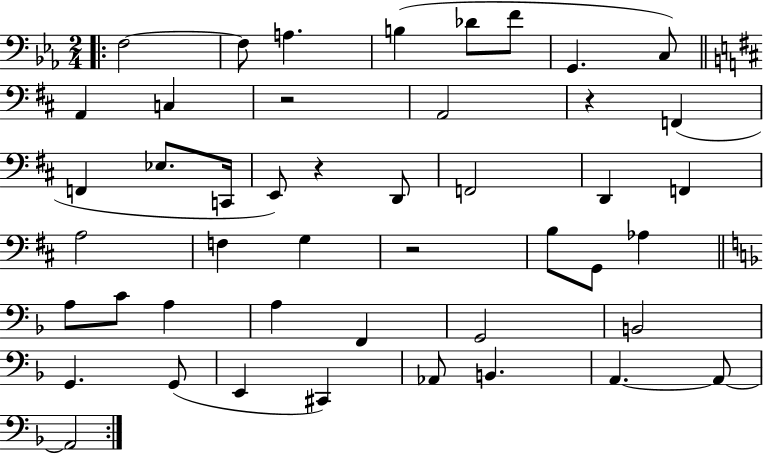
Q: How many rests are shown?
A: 4